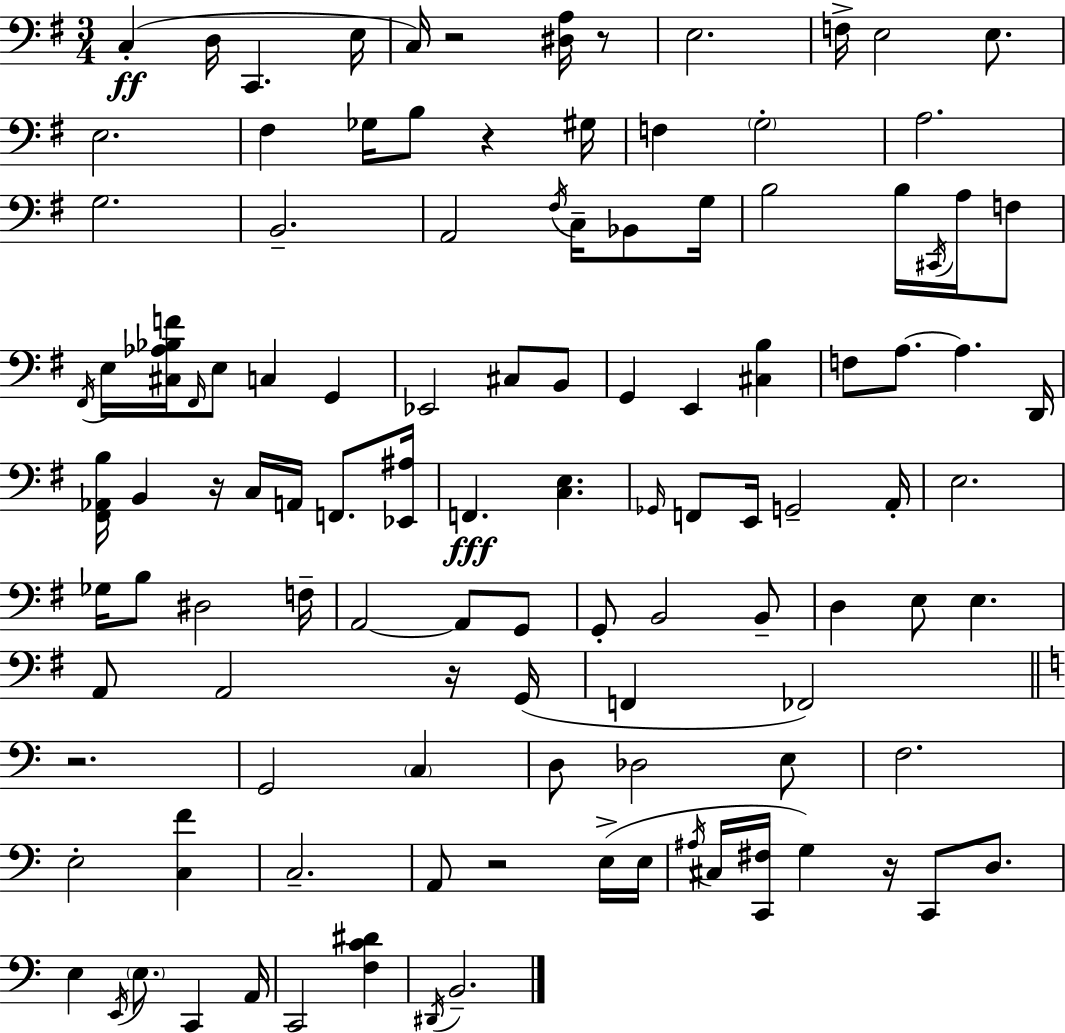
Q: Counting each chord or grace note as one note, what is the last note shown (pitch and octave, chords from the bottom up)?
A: B2